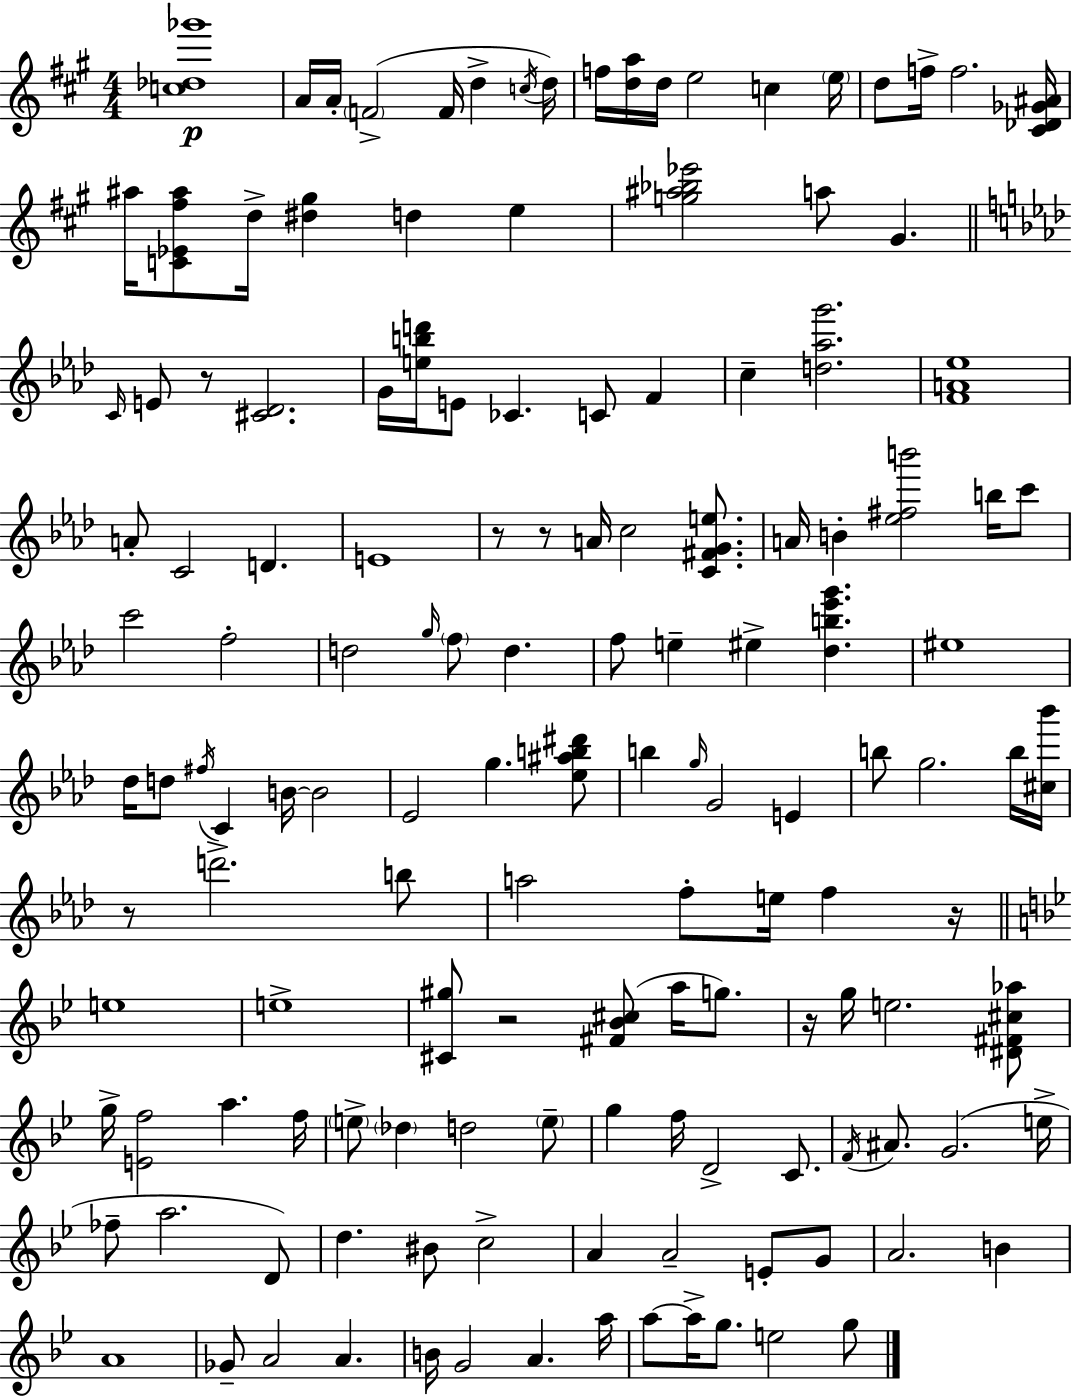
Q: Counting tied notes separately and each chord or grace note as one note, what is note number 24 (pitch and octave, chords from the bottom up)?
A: E5